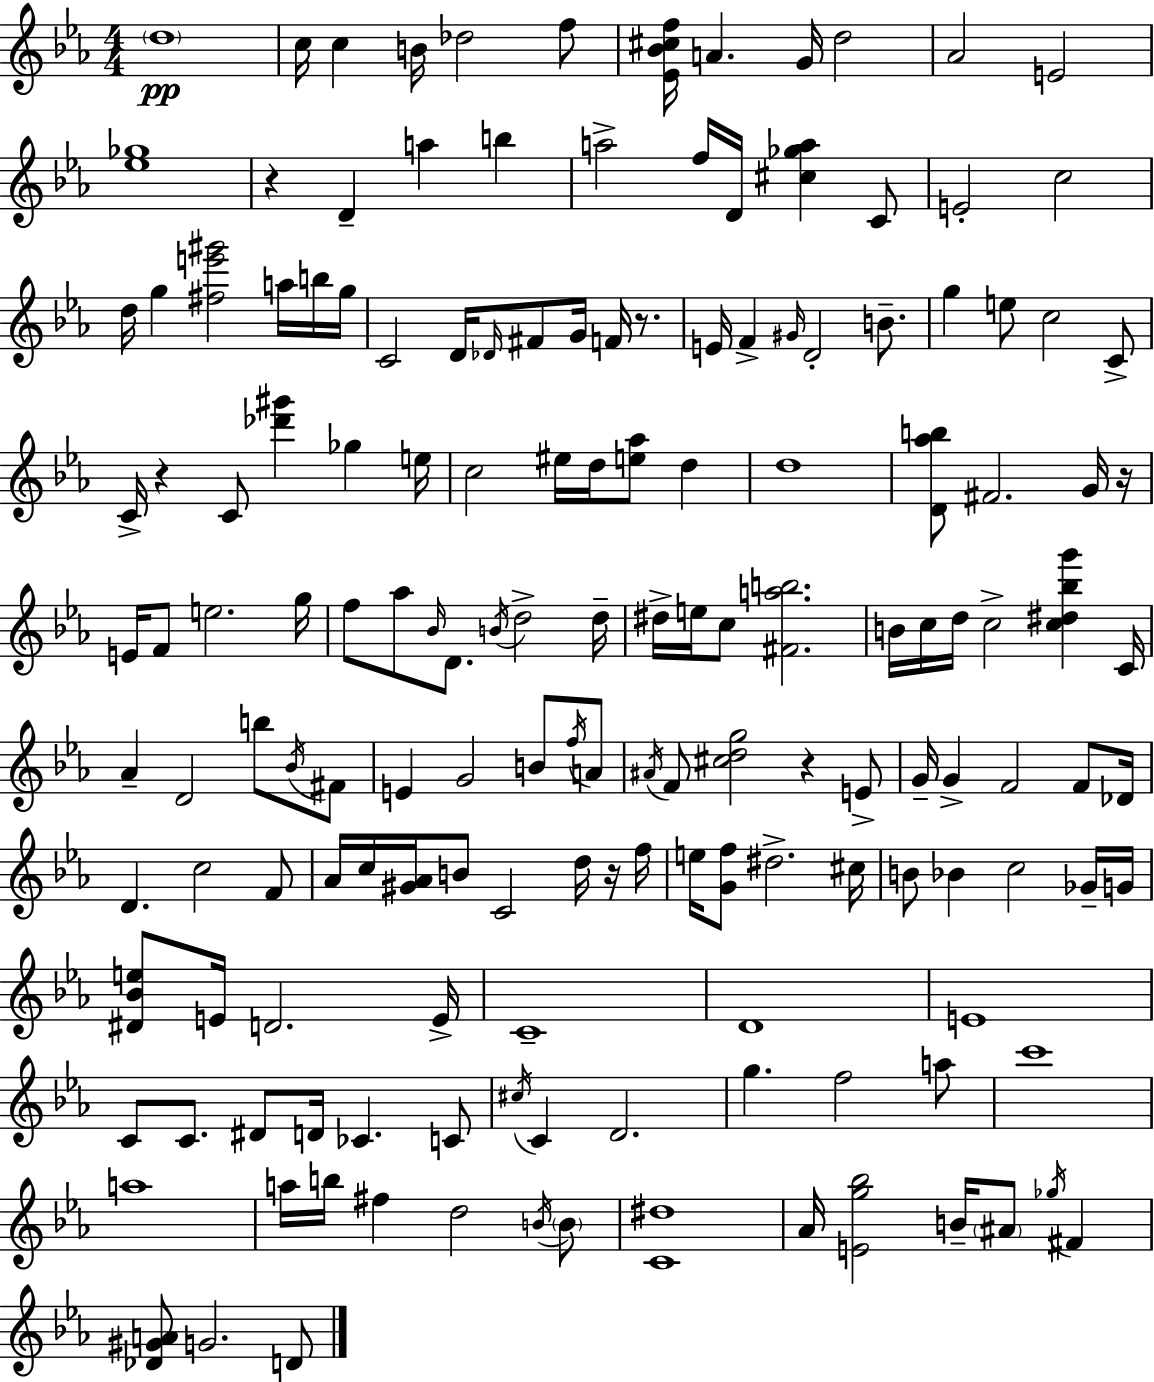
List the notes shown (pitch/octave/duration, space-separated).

D5/w C5/s C5/q B4/s Db5/h F5/e [Eb4,Bb4,C#5,F5]/s A4/q. G4/s D5/h Ab4/h E4/h [Eb5,Gb5]/w R/q D4/q A5/q B5/q A5/h F5/s D4/s [C#5,Gb5,A5]/q C4/e E4/h C5/h D5/s G5/q [F#5,E6,G#6]/h A5/s B5/s G5/s C4/h D4/s {Db4/s} F#4/e G4/s F4/s R/e. E4/s F4/q {G#4/s} D4/h B4/e. G5/q E5/e C5/h C4/e C4/s R/q C4/e [Db6,G#6]/q Gb5/q E5/s C5/h E#5/s D5/s [E5,Ab5]/e D5/q D5/w [D4,Ab5,B5]/e F#4/h. G4/s R/s E4/s F4/e E5/h. G5/s F5/e Ab5/e {Bb4/s} D4/e. {B4/s} D5/h D5/s D#5/s E5/s C5/e [F#4,A5,B5]/h. B4/s C5/s D5/s C5/h [C5,D#5,Bb5,G6]/q C4/s Ab4/q D4/h B5/e {Bb4/s} F#4/e E4/q G4/h B4/e {F5/s} A4/e {A#4/s} F4/e [C#5,D5,G5]/h R/q E4/e G4/s G4/q F4/h F4/e Db4/s D4/q. C5/h F4/e Ab4/s C5/s [G#4,Ab4]/s B4/e C4/h D5/s R/s F5/s E5/s [G4,F5]/e D#5/h. C#5/s B4/e Bb4/q C5/h Gb4/s G4/s [D#4,Bb4,E5]/e E4/s D4/h. E4/s C4/w D4/w E4/w C4/e C4/e. D#4/e D4/s Cb4/q. C4/e {C#5/s} C4/q D4/h. G5/q. F5/h A5/e C6/w A5/w A5/s B5/s F#5/q D5/h {B4/s} B4/e [C4,D#5]/w Ab4/s [E4,G5,Bb5]/h B4/s A#4/e {Gb5/s} F#4/q [Db4,G#4,A4]/e G4/h. D4/e